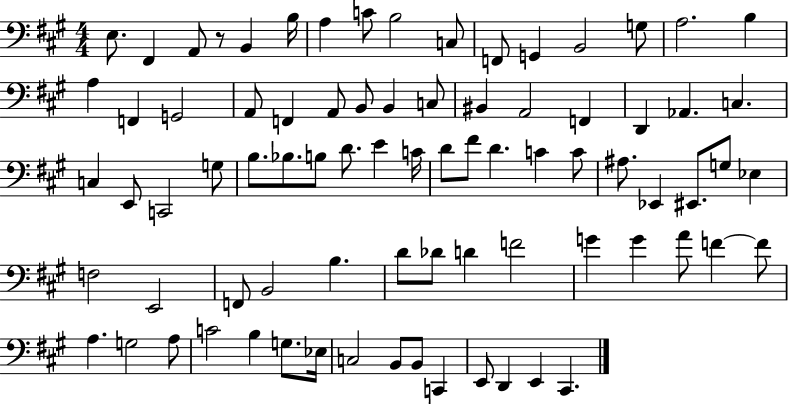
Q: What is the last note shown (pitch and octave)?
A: C#2